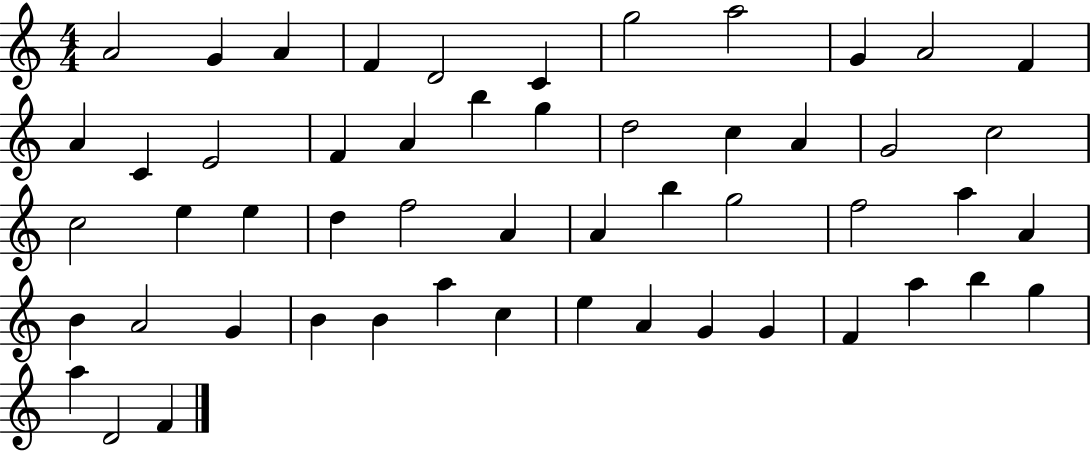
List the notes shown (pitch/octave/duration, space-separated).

A4/h G4/q A4/q F4/q D4/h C4/q G5/h A5/h G4/q A4/h F4/q A4/q C4/q E4/h F4/q A4/q B5/q G5/q D5/h C5/q A4/q G4/h C5/h C5/h E5/q E5/q D5/q F5/h A4/q A4/q B5/q G5/h F5/h A5/q A4/q B4/q A4/h G4/q B4/q B4/q A5/q C5/q E5/q A4/q G4/q G4/q F4/q A5/q B5/q G5/q A5/q D4/h F4/q